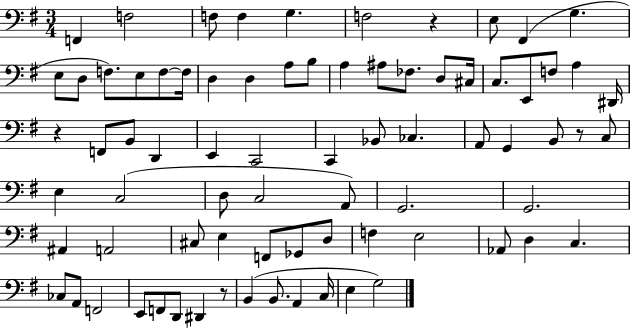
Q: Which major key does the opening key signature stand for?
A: G major